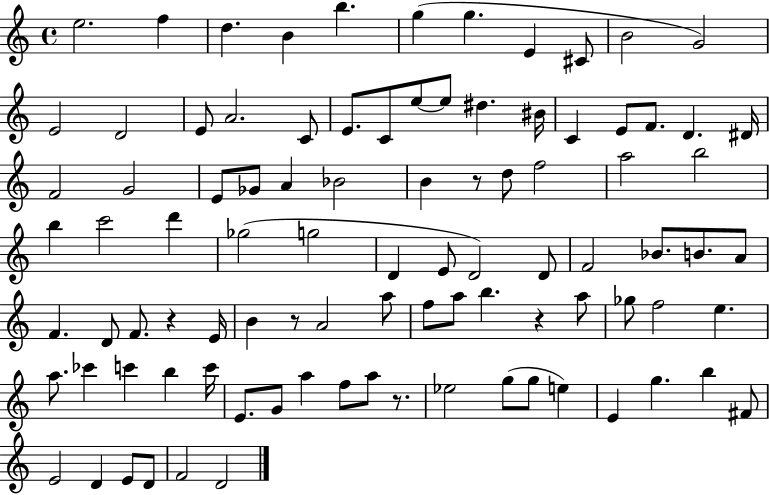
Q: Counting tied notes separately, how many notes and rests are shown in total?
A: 94